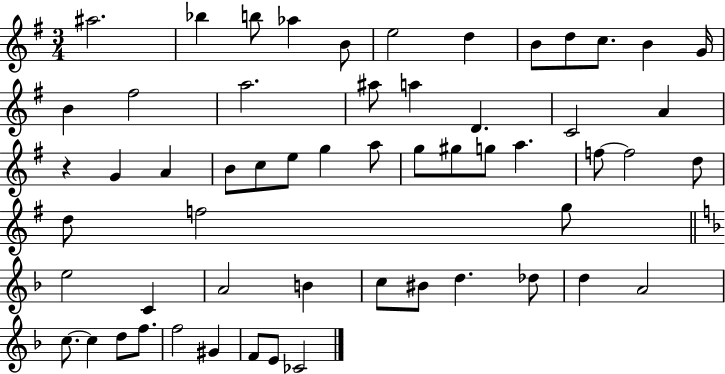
{
  \clef treble
  \numericTimeSignature
  \time 3/4
  \key g \major
  ais''2. | bes''4 b''8 aes''4 b'8 | e''2 d''4 | b'8 d''8 c''8. b'4 g'16 | \break b'4 fis''2 | a''2. | ais''8 a''4 d'4. | c'2 a'4 | \break r4 g'4 a'4 | b'8 c''8 e''8 g''4 a''8 | g''8 gis''8 g''8 a''4. | f''8~ f''2 d''8 | \break d''8 f''2 g''8 | \bar "||" \break \key f \major e''2 c'4 | a'2 b'4 | c''8 bis'8 d''4. des''8 | d''4 a'2 | \break c''8.~ c''4 d''8 f''8. | f''2 gis'4 | f'8 e'8 ces'2 | \bar "|."
}